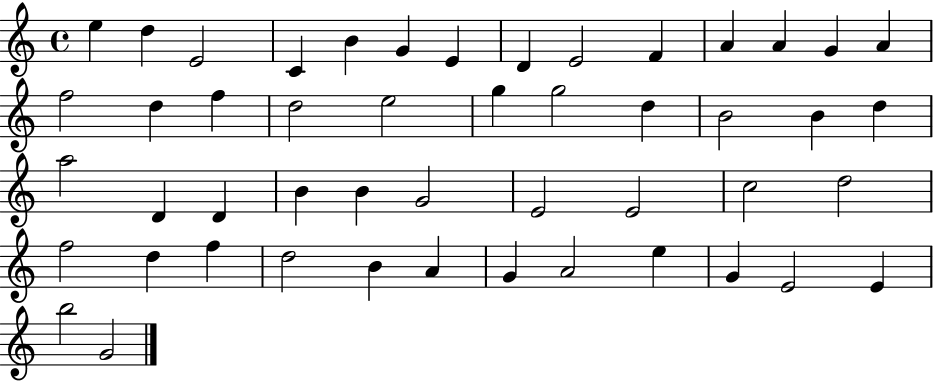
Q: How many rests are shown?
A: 0